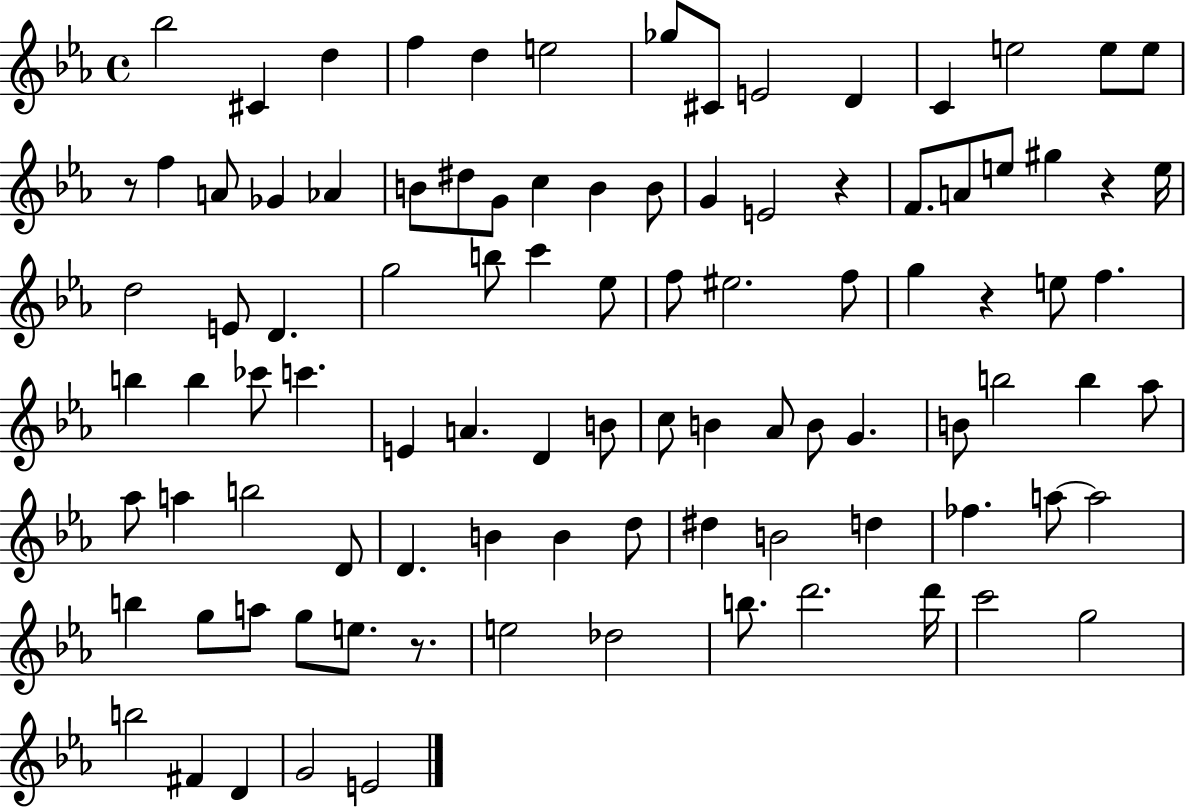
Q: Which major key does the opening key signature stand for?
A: Eb major